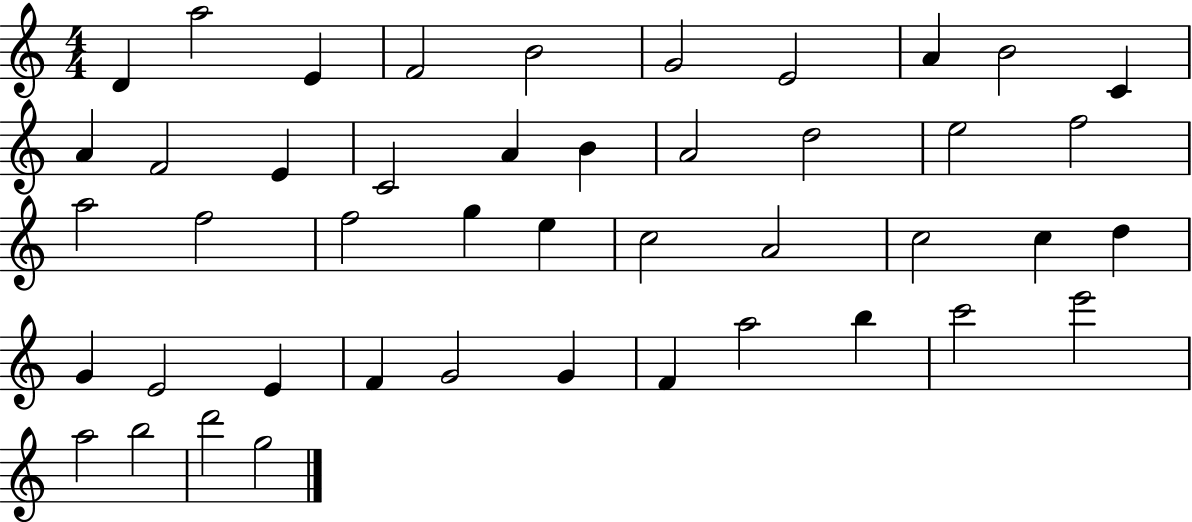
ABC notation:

X:1
T:
M:4/4
L:1/8
K:C
D2 a4 E2 | F4 B4 | G4 E4 | A2 B4 C2 |
A2 F4 E2 | C4 A2 B2 | A4 d4 | e4 f4 |
a4 f4 | f4 g2 e2 | c4 A4 | c4 c2 d2 |
G2 E4 E2 | F2 G4 G2 | F2 a4 b2 | c'4 e'4 |
a4 b4 | d'4 g4 |]